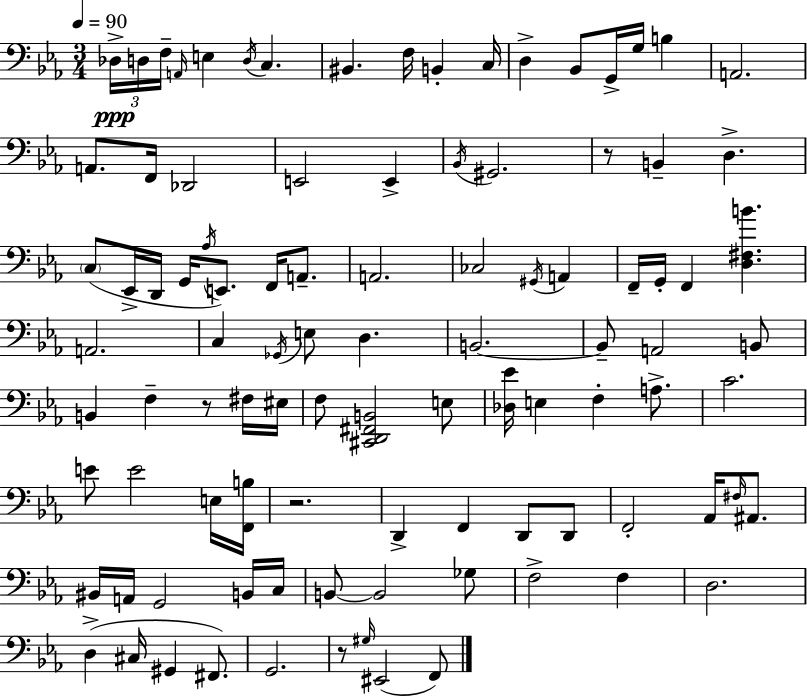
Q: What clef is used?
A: bass